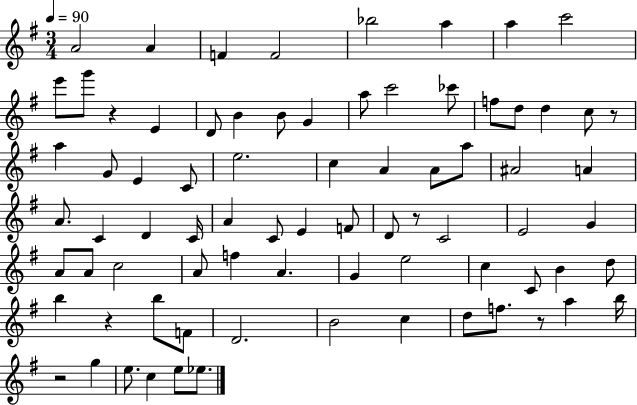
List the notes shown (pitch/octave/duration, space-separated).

A4/h A4/q F4/q F4/h Bb5/h A5/q A5/q C6/h E6/e G6/e R/q E4/q D4/e B4/q B4/e G4/q A5/e C6/h Cb6/e F5/e D5/e D5/q C5/e R/e A5/q G4/e E4/q C4/e E5/h. C5/q A4/q A4/e A5/e A#4/h A4/q A4/e. C4/q D4/q C4/s A4/q C4/e E4/q F4/e D4/e R/e C4/h E4/h G4/q A4/e A4/e C5/h A4/e F5/q A4/q. G4/q E5/h C5/q C4/e B4/q D5/e B5/q R/q B5/e F4/e D4/h. B4/h C5/q D5/e F5/e. R/e A5/q B5/s R/h G5/q E5/e. C5/q E5/e Eb5/e.